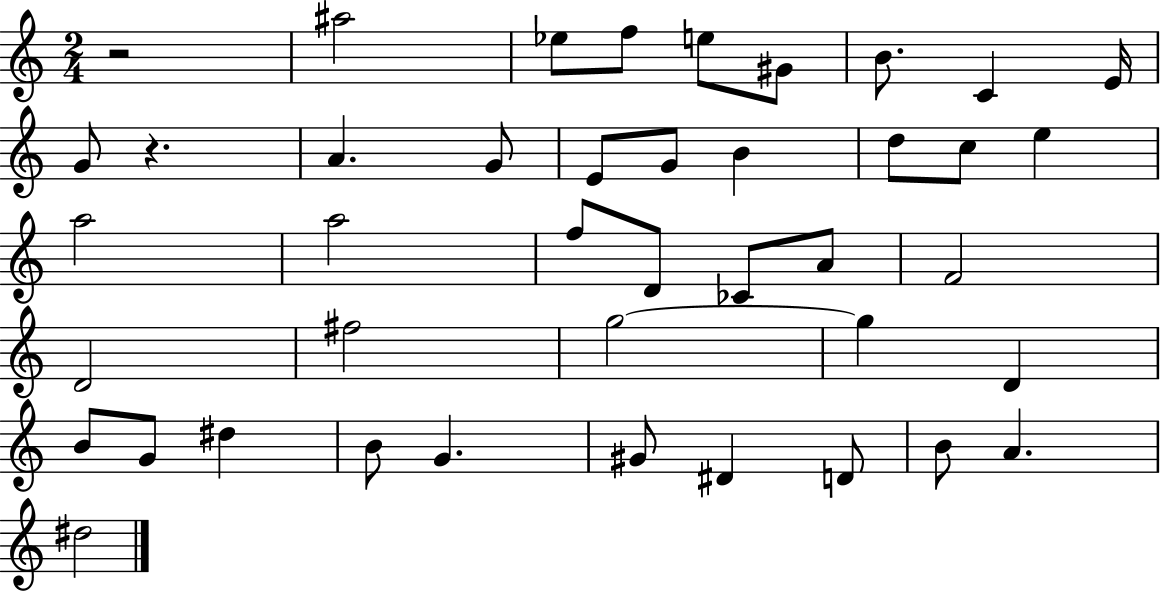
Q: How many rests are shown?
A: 2